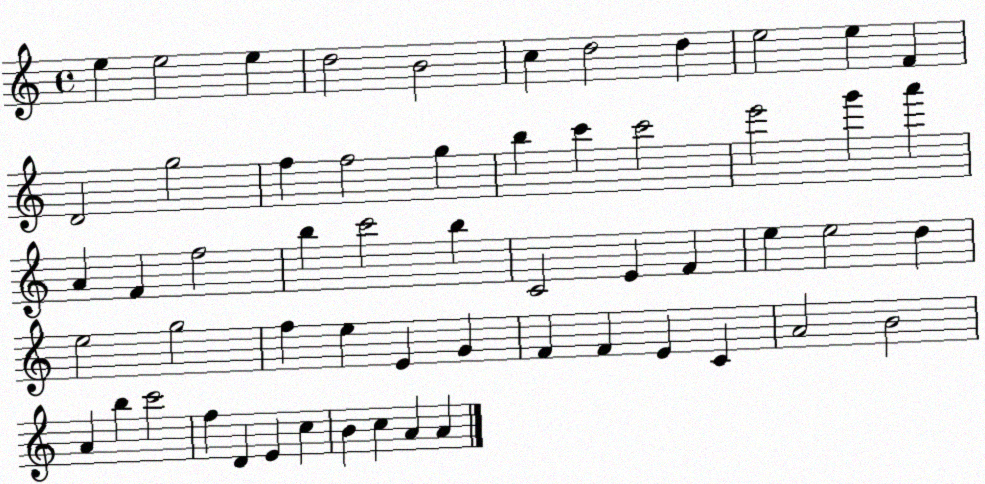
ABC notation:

X:1
T:
M:C
L:1/8
K:C
e2 e4 e2 | d4 B4 | c2 d4 d2 | e4 e2 F2 |
D4 g4 | f2 f4 g2 | b2 c'2 c'4 | e'4 g'2 a'2 |
A2 F2 f4 | b2 c'4 b2 | C4 E2 F2 | e2 e4 d2 |
e4 g4 | f2 e2 E2 G2 | F2 F2 E2 C2 | A4 B4 |
A2 b2 c'4 | f2 D2 E2 c2 | B2 c2 A2 A2 |]